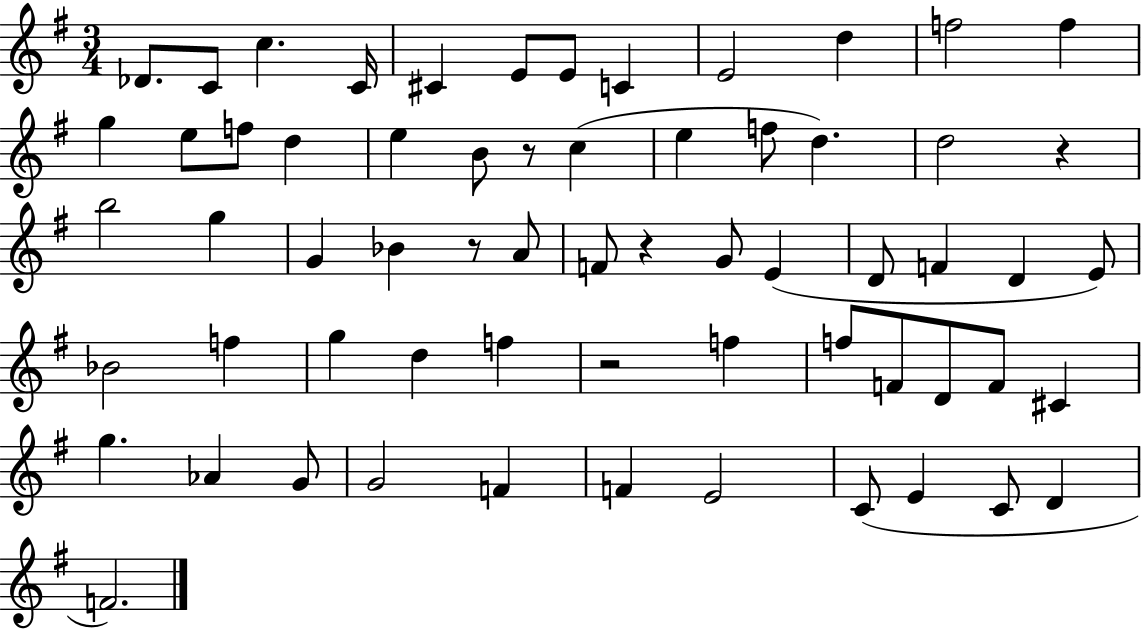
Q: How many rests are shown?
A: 5